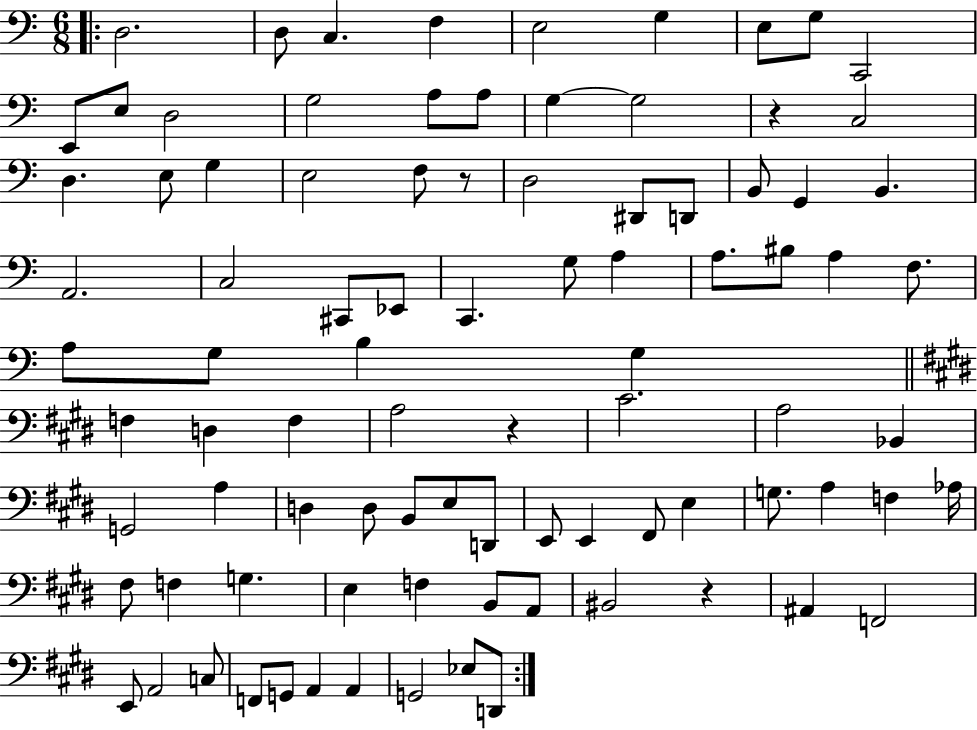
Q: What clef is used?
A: bass